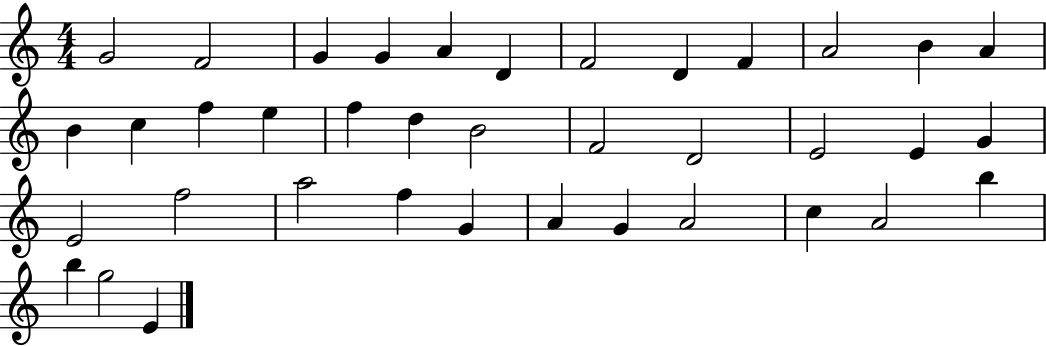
G4/h F4/h G4/q G4/q A4/q D4/q F4/h D4/q F4/q A4/h B4/q A4/q B4/q C5/q F5/q E5/q F5/q D5/q B4/h F4/h D4/h E4/h E4/q G4/q E4/h F5/h A5/h F5/q G4/q A4/q G4/q A4/h C5/q A4/h B5/q B5/q G5/h E4/q